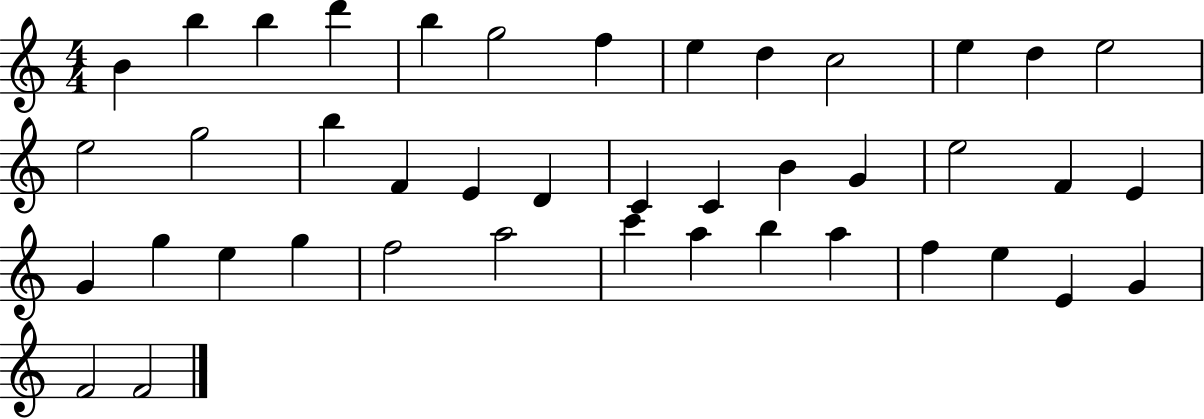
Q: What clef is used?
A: treble